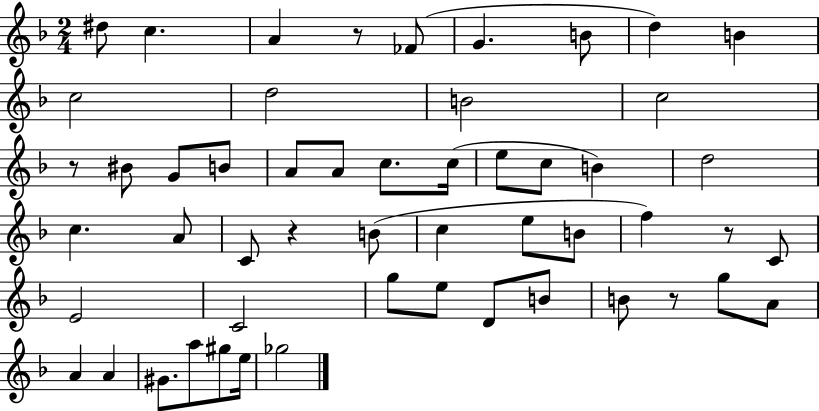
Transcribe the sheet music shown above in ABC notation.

X:1
T:
M:2/4
L:1/8
K:F
^d c3 | A2 z (_F | G3 =B | d2) =B2 |
c4 | d4 | =B4 | c4 |
z ^B G =B | A A c3/2 (c/2 | e c =B2) | d4 |
c3 A | C z2 (=B | c2 e =B | f2) z C |
E4 | C4 | g e D =B | =B z g A |
A2 A2 | ^G3/2 a ^g e/2 | _g4 |]